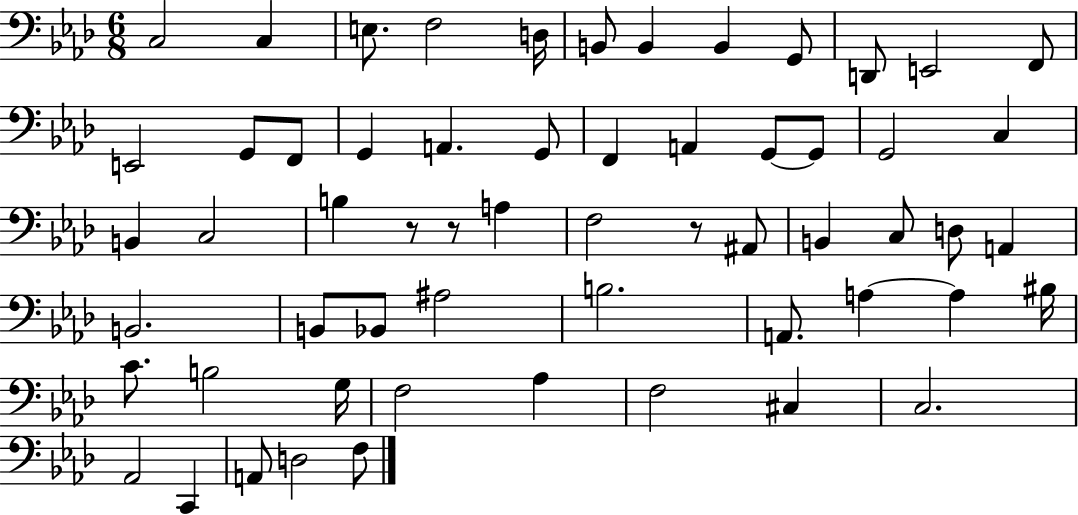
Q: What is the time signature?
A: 6/8